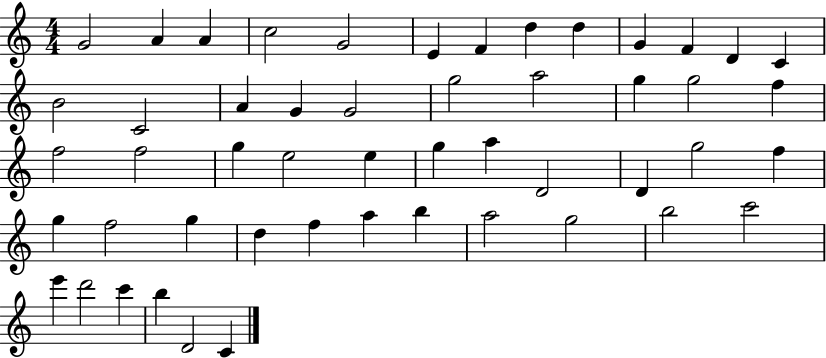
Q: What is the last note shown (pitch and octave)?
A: C4